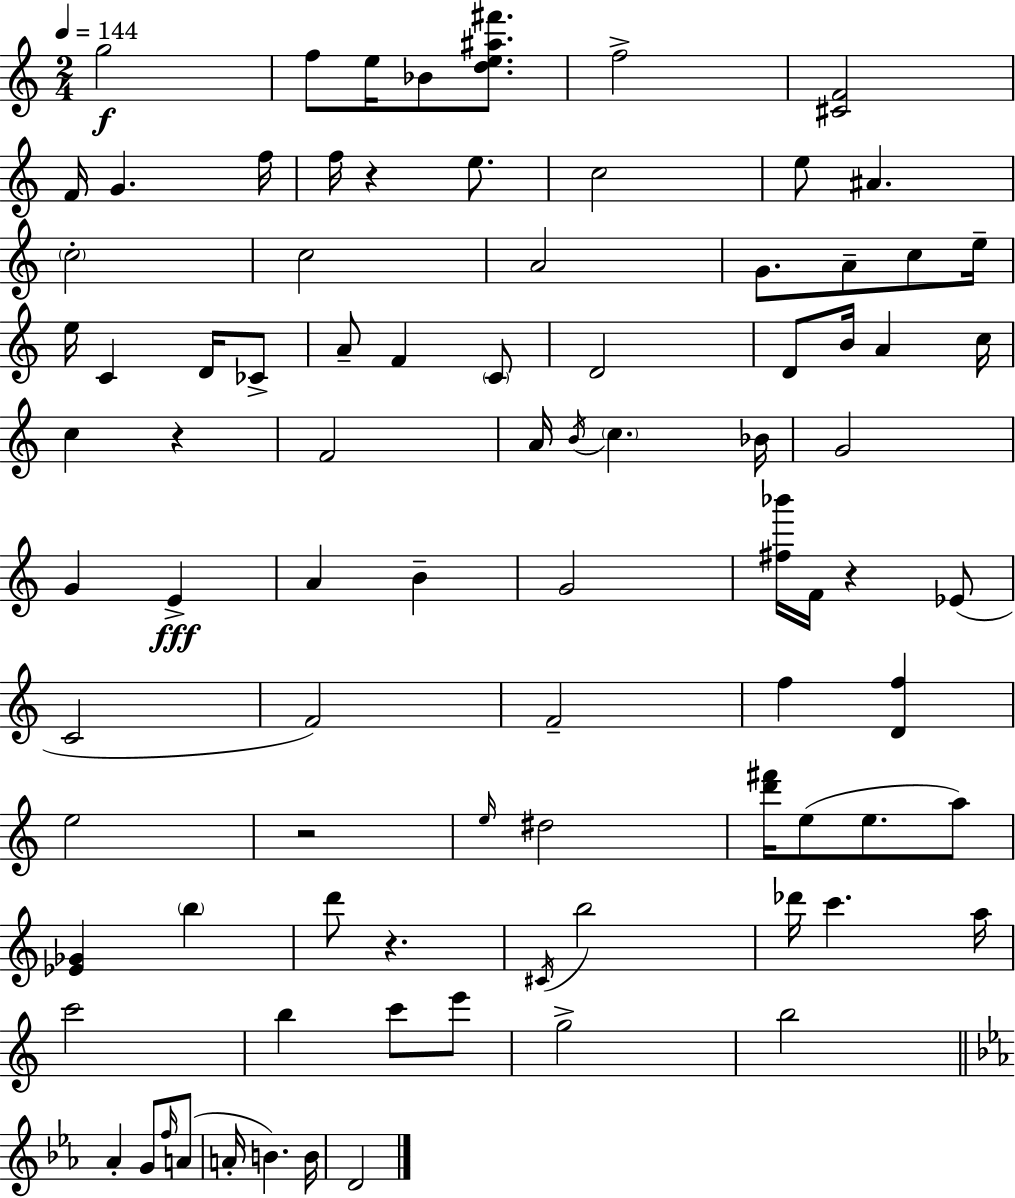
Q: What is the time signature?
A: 2/4